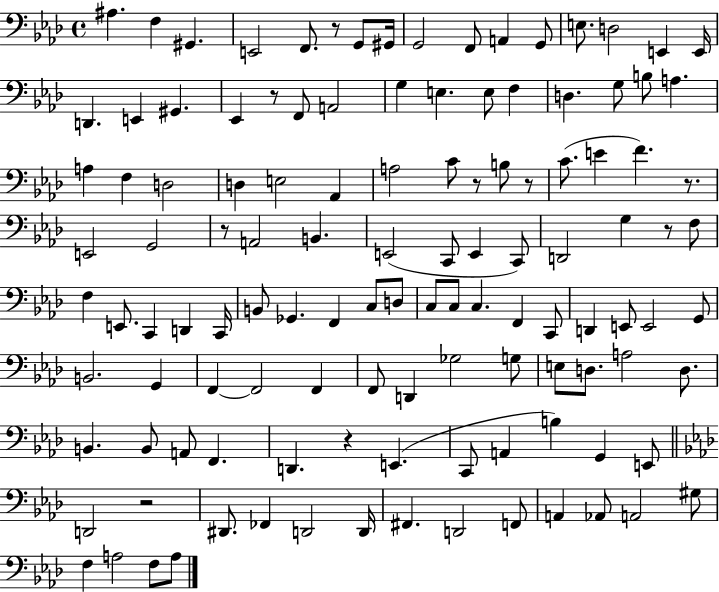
A#3/q. F3/q G#2/q. E2/h F2/e. R/e G2/e G#2/s G2/h F2/e A2/q G2/e E3/e. D3/h E2/q E2/s D2/q. E2/q G#2/q. Eb2/q R/e F2/e A2/h G3/q E3/q. E3/e F3/q D3/q. G3/e B3/e A3/q. A3/q F3/q D3/h D3/q E3/h Ab2/q A3/h C4/e R/e B3/e R/e C4/e. E4/q F4/q. R/e. E2/h G2/h R/e A2/h B2/q. E2/h C2/e E2/q C2/e D2/h G3/q R/e F3/e F3/q E2/e. C2/q D2/q C2/s B2/e Gb2/q. F2/q C3/e D3/e C3/e C3/e C3/q. F2/q C2/e D2/q E2/e E2/h G2/e B2/h. G2/q F2/q F2/h F2/q F2/e D2/q Gb3/h G3/e E3/e D3/e. A3/h D3/e. B2/q. B2/e A2/e F2/q. D2/q. R/q E2/q. C2/e A2/q B3/q G2/q E2/e D2/h R/h D#2/e. Fb2/q D2/h D2/s F#2/q. D2/h F2/e A2/q Ab2/e A2/h G#3/e F3/q A3/h F3/e A3/e